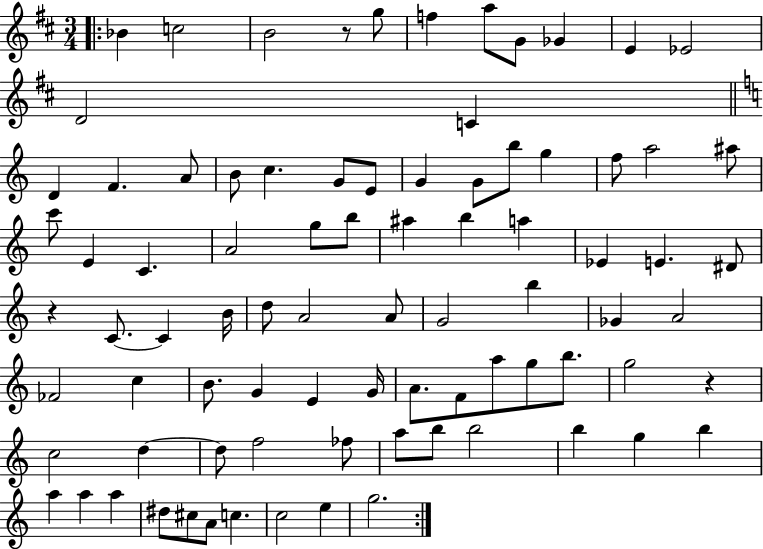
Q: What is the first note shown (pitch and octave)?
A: Bb4